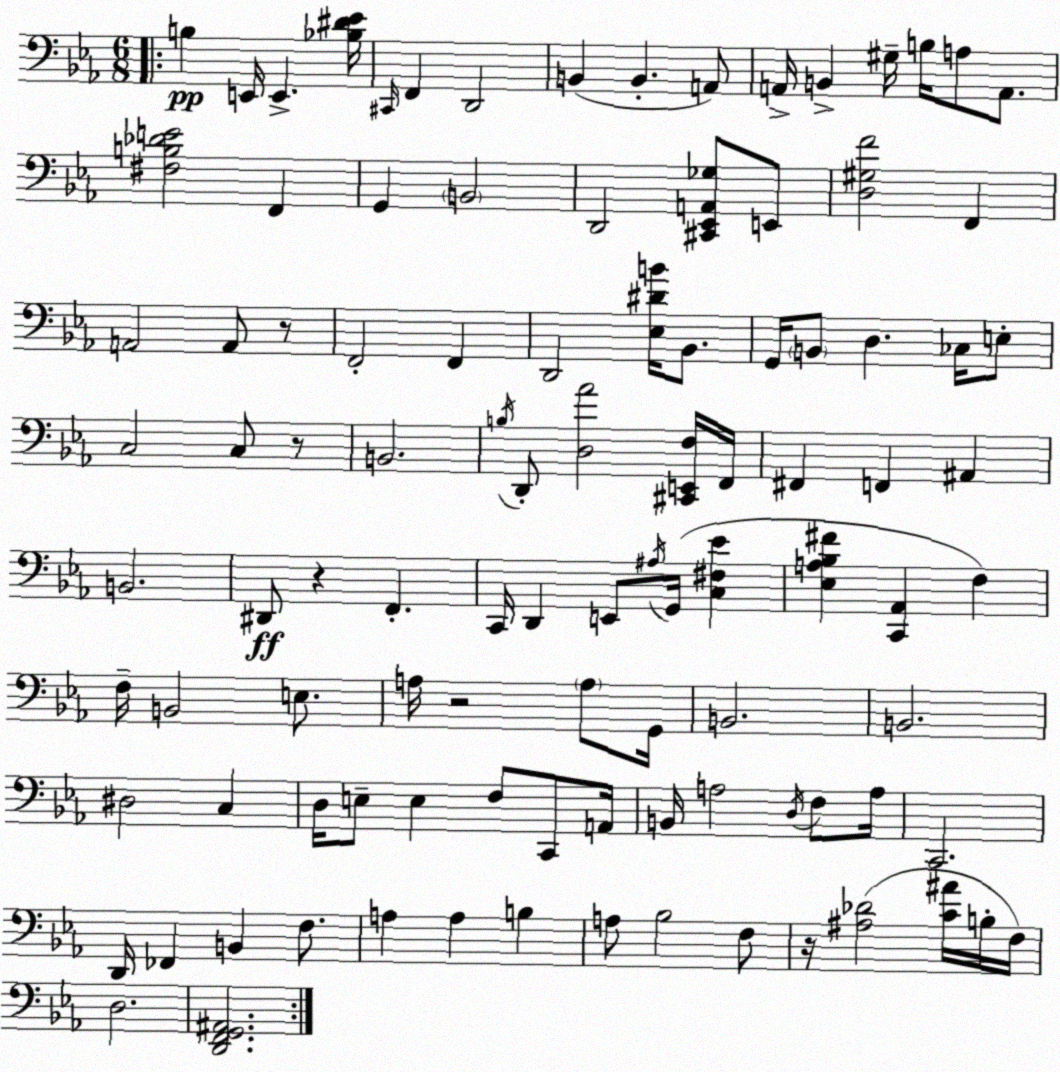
X:1
T:
M:6/8
L:1/8
K:Eb clef=bass
|: !pp!=B,2 =E,,/2 !accent!=E,,3 [_B,^D_E]/2 | {^C,,/2} F,,2 D,,4 | (=B,,2 .=B,,3 =A,,) | !accent!=A,,/2 !accent!=B,,2 !tenuto!^G,/2 =B,/2 =A, =A,,3/2 |
[^F,=B,_D=E]4 =F,,2 | G,,2 =B,,4 | D,,4 [^C,,E,,=A,,_G,] =E,, | [D,^G,F]4 F,,2 |
=A,,4 =A,, z | .F,,4 F,,2 | D,,4 [E,^D=B]/2 _B,,3/2 | G,,/2 =B,, D,3 _C,/2 .=E, |
C,4 C, z | =B,,6 | {/=B,/2} .D,, [D,A]4 [^C,,=E,,F,]/2 F,,/2 | ^F,,2 =F,,2 ^A,,2 |
=B,,6 | !ff!^D,, z2 .F,,3 | C,,/2 D,,2 =E,, {/^A,/2} (G,,/2 [C,^F,_E]2 | [E,=A,B,^F]2 [C,,_A,,]2 =F,2) |
!tenuto!F,/2 =B,,4 =E,3/2 | =A,/2 z4 =A, G,,/2 | =B,,6 | =B,,6 |
^D,4 C,2 | D,/2 !tenuto!=E, =E,2 F, C,, =A,,/2 | =B,,/2 =A,4 {/D,/2} F, =A,/2 | C,,6 |
D,,/2 _F,,2 =B,,2 =F,3/2 | =A,2 =A,2 =B,2 | =A, B,4 F, | z/2 ([^A,_D]4 [C^A]/2 .=B,/2 F,/2) |
D,6 | [D,,F,,G,,^A,,]6 :|